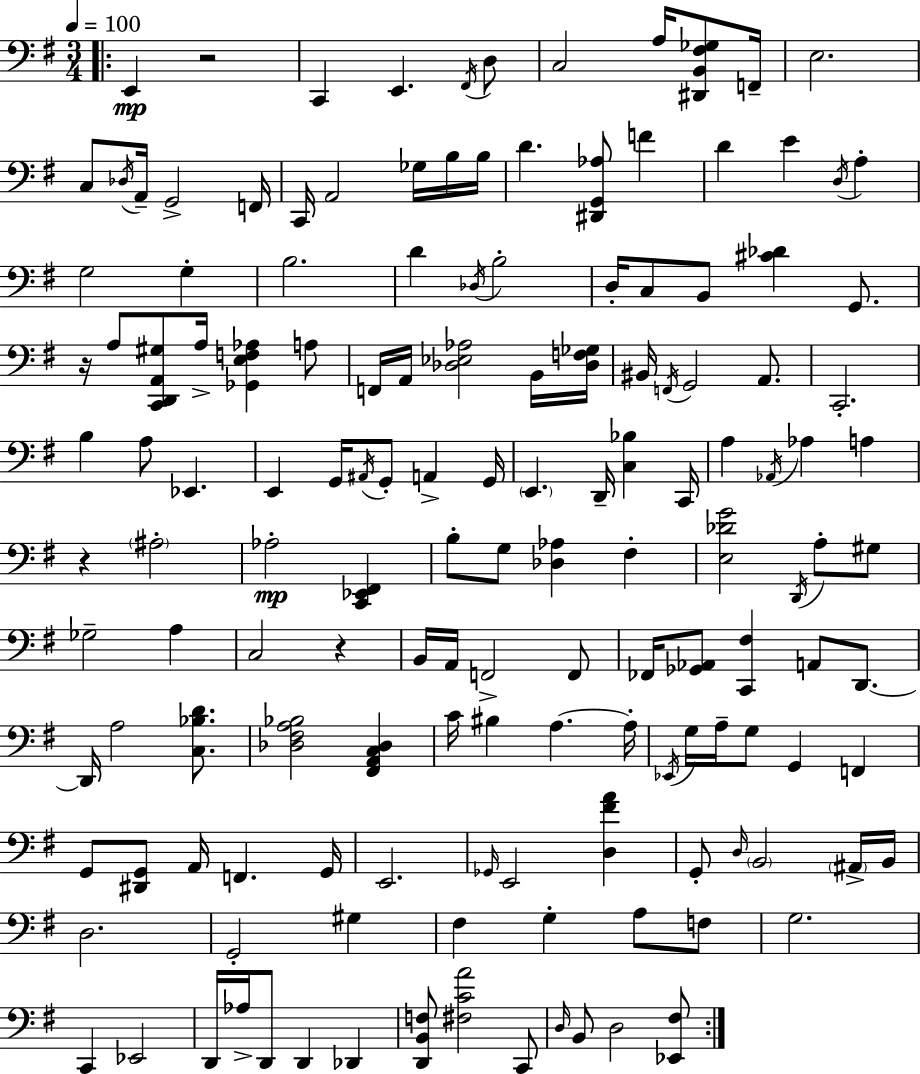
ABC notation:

X:1
T:
M:3/4
L:1/8
Q:1/4=100
K:G clef=bass
|: !mp!E,,2 z4 | C,,2 E,,3 {/F,,/2} D, | C,4 A,/2 [^D,,B,,F,_G,] !tenuto!=F,,/2 | E,6 |
C, {/_D,/2} !tenuto!A,,/2 !accent!G,,4 =F,,/2 | C,,/2 A,,4 _G,/2 B,/2 B,/2 | D3 [^D,,G,,_A,] =F2 | D2 E2 {/D,/2} .A,2 |
G,4 .G,2 | B,6 | D2 {/_D,/2} .B,4 | .D,/2 C, B,, [^C_D]2 G,,3/2 |
z/2 A, [C,,D,,A,,^G,] !accent!A,/2 [_G,,E,=F,_A,]2 =A, | =F,,/2 A,,/2 [_D,_E,_A,]4 B,,/2 [_D,=F,_G,]/2 | ^B,,/2 {/=F,,/2} G,,4 A,,3/2 | .C,,6 |
B,2 A, _E,,3 | E,,2 G,,/2 {/^A,,/2} .G,, !accent!=A,,2 G,,/2 | E,,3 !tenuto!D,,/2 [C,_B,]2 C,,/2 | A,2 {/_A,,/2} _A,2 =A,2 |
z2 .^A,4 | !mp!._A,4 [C,,_E,,F,,]2 | .B, G, [_D,_A,]2 .F,2 | [E,_DG]4 {/=D,,/2} .A, ^G, |
!tenuto!_G,4 A,2 | C,4 z2 | B,,/2 A,,/2 !accent!=F,,4 =F,, | _F,,/2 [_G,,_A,,] [C,,^F,]2 =A,, D,,3/2- |
D,,/2 A,4 [C,_B,D]3/2 | [_D,F,A,_B,]4 [F,,A,,C,_D,]2 | C/2 ^B,2 A,3- .A,/2 | {/_E,,/2} G,/2 !tenuto!A,/2 G, G,,2 =F,,2 |
G,, [^D,,G,,] A,,/2 =F,,3 G,,/2 | E,,6 | {_G,,/2} E,,4 [D,FA]2 | .G,, {D,/2} B,,4 !accent!^A,,/2 B,,/2 |
D,6 | .G,,4 ^G,2 | F,2 .G,2 A, =F, | G,6 |
C,,2 _E,,4 | D,,/2 !accent!_A,/2 D,, D,,2 _D,,2 | [D,,B,,=F,] [^F,CA]4 C,, | {D,/2} B,, D,4 [_E,,F,] :|